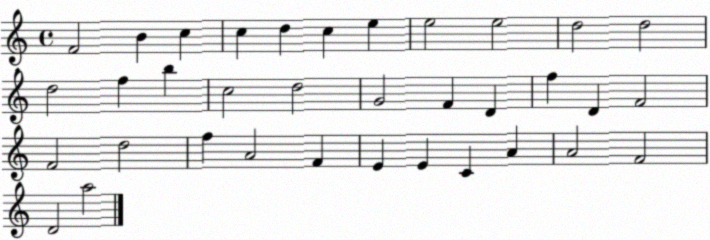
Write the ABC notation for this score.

X:1
T:
M:C
L:1/8
K:C
F4 B2 c2 | c2 d2 c2 e2 | e4 e4 | d4 d4 |
d4 f2 b2 | c4 d4 | G4 F2 D2 | f2 D2 F4 |
F4 d4 | f2 A4 F2 | E2 E2 C2 A2 | A4 F4 |
D4 a4 |]